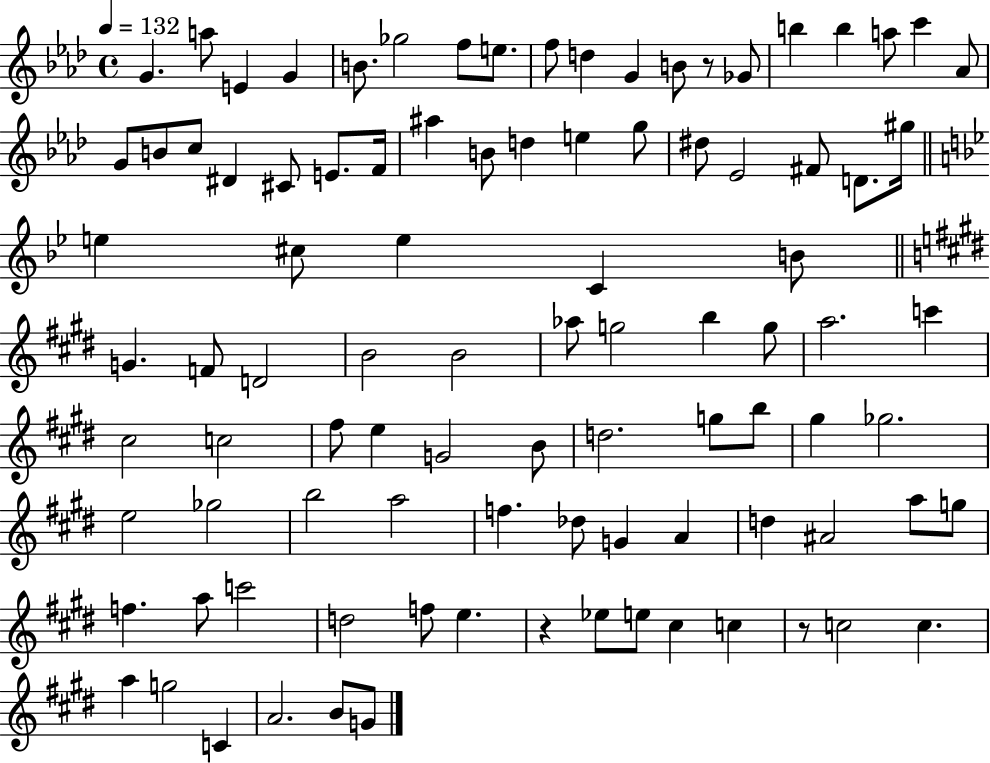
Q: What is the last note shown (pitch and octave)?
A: G4